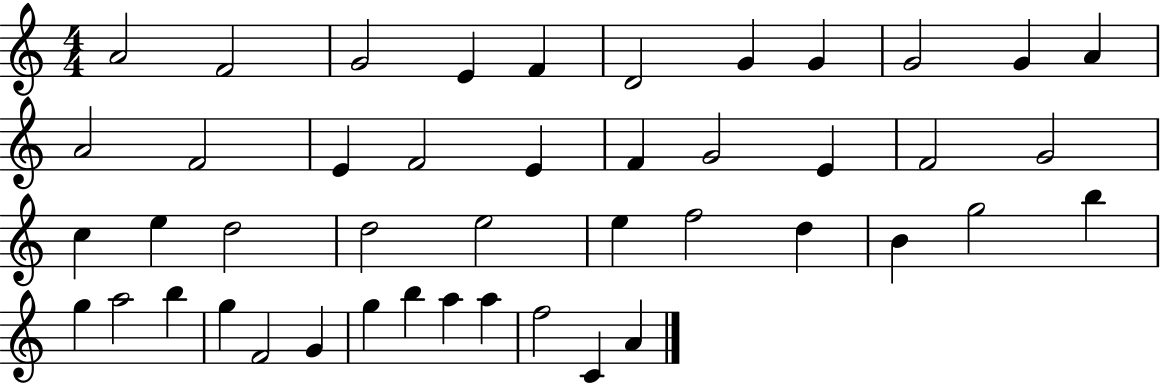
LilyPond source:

{
  \clef treble
  \numericTimeSignature
  \time 4/4
  \key c \major
  a'2 f'2 | g'2 e'4 f'4 | d'2 g'4 g'4 | g'2 g'4 a'4 | \break a'2 f'2 | e'4 f'2 e'4 | f'4 g'2 e'4 | f'2 g'2 | \break c''4 e''4 d''2 | d''2 e''2 | e''4 f''2 d''4 | b'4 g''2 b''4 | \break g''4 a''2 b''4 | g''4 f'2 g'4 | g''4 b''4 a''4 a''4 | f''2 c'4 a'4 | \break \bar "|."
}